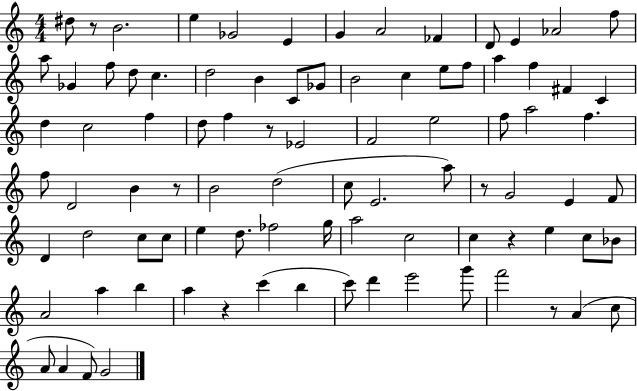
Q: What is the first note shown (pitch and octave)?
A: D#5